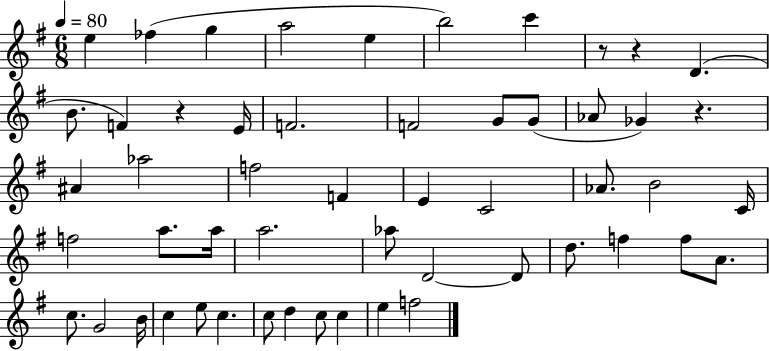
{
  \clef treble
  \numericTimeSignature
  \time 6/8
  \key g \major
  \tempo 4 = 80
  e''4 fes''4( g''4 | a''2 e''4 | b''2) c'''4 | r8 r4 d'4.( | \break b'8. f'4) r4 e'16 | f'2. | f'2 g'8 g'8( | aes'8 ges'4) r4. | \break ais'4 aes''2 | f''2 f'4 | e'4 c'2 | aes'8. b'2 c'16 | \break f''2 a''8. a''16 | a''2. | aes''8 d'2~ d'8 | d''8. f''4 f''8 a'8. | \break c''8. g'2 b'16 | c''4 e''8 c''4. | c''8 d''4 c''8 c''4 | e''4 f''2 | \break \bar "|."
}